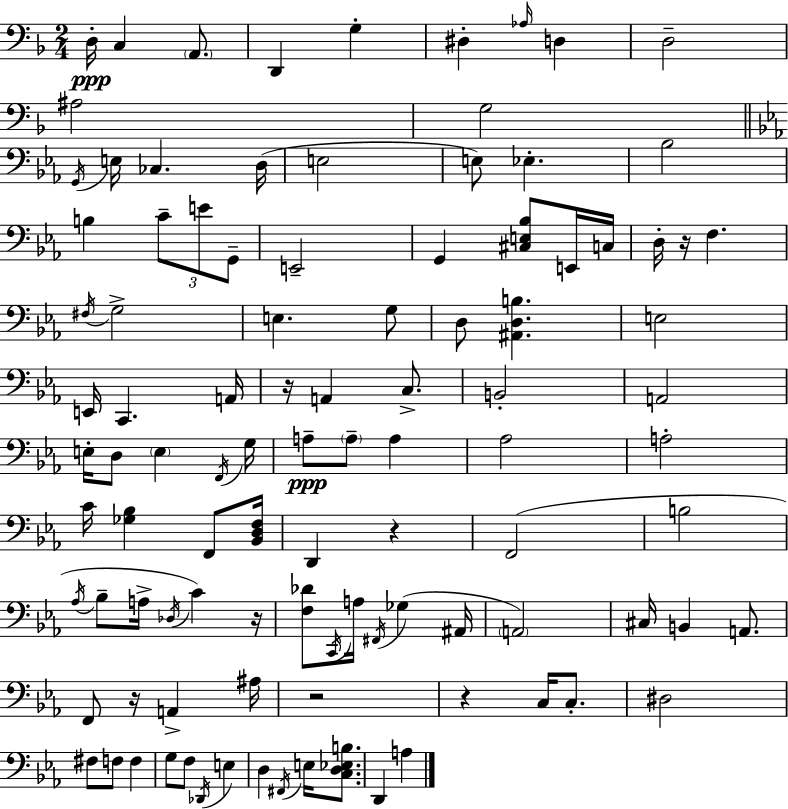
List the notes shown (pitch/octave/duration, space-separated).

D3/s C3/q A2/e. D2/q G3/q D#3/q {Ab3/s} D3/q D3/h A#3/h G3/h {G2/s} E3/s Cb3/q. D3/s E3/h E3/e Eb3/q. Bb3/h B3/q 3(C4/e E4/e G2/e) E2/h G2/q [C#3,E3,Bb3]/e E2/s C3/s D3/s R/s F3/q. {F#3/s} G3/h E3/q. G3/e D3/e [A#2,D3,B3]/q. E3/h E2/s C2/q. A2/s R/s A2/q C3/e. B2/h A2/h E3/s D3/e E3/q {F2/s} G3/s A3/e A3/e A3/q Ab3/h A3/h C4/s [Gb3,Bb3]/q F2/e [Bb2,D3,F3]/s D2/q R/q F2/h B3/h {Ab3/s} Bb3/e A3/s {Db3/s} C4/q R/s [F3,Db4]/e {C2/s} A3/s {F#2/s} Gb3/q A#2/s A2/h C#3/s B2/q A2/e. F2/e R/s A2/q A#3/s R/h R/q C3/s C3/e. D#3/h F#3/e F3/e F3/q G3/e F3/e {Db2/s} E3/q D3/q {F#2/s} E3/s [C3,D3,Eb3,B3]/e. D2/q A3/q